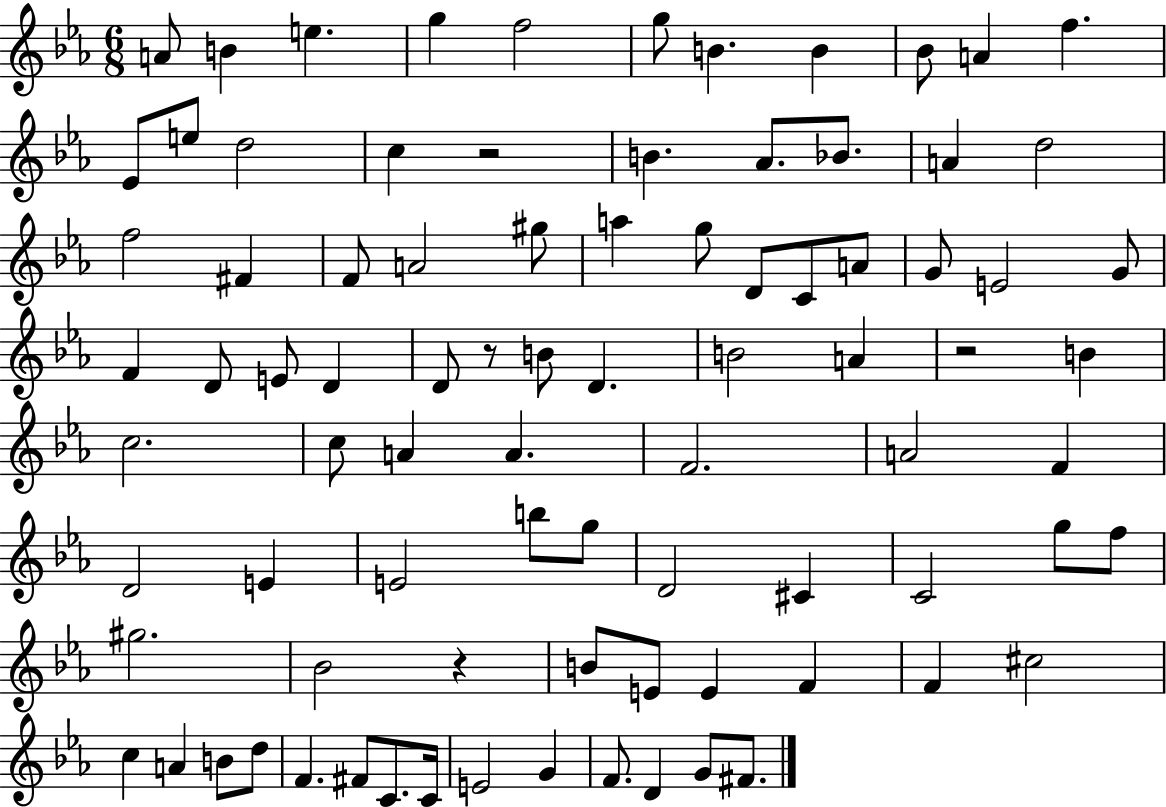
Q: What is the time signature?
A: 6/8